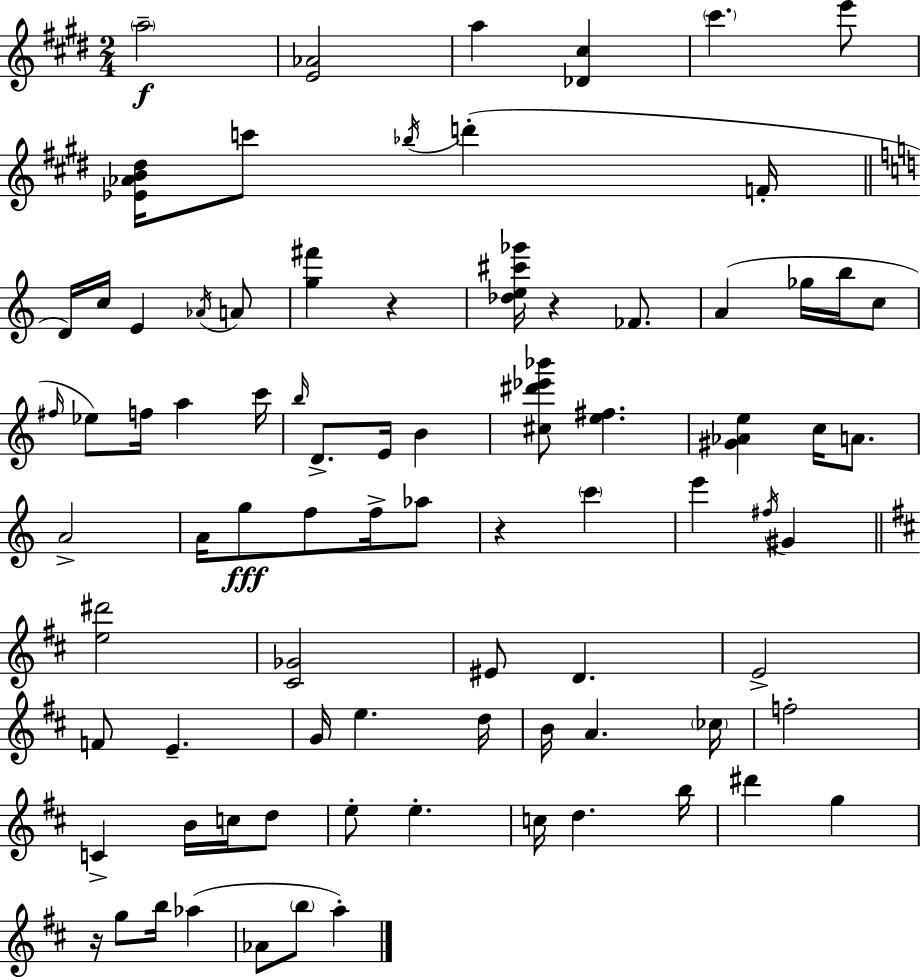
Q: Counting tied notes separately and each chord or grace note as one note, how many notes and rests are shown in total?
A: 82